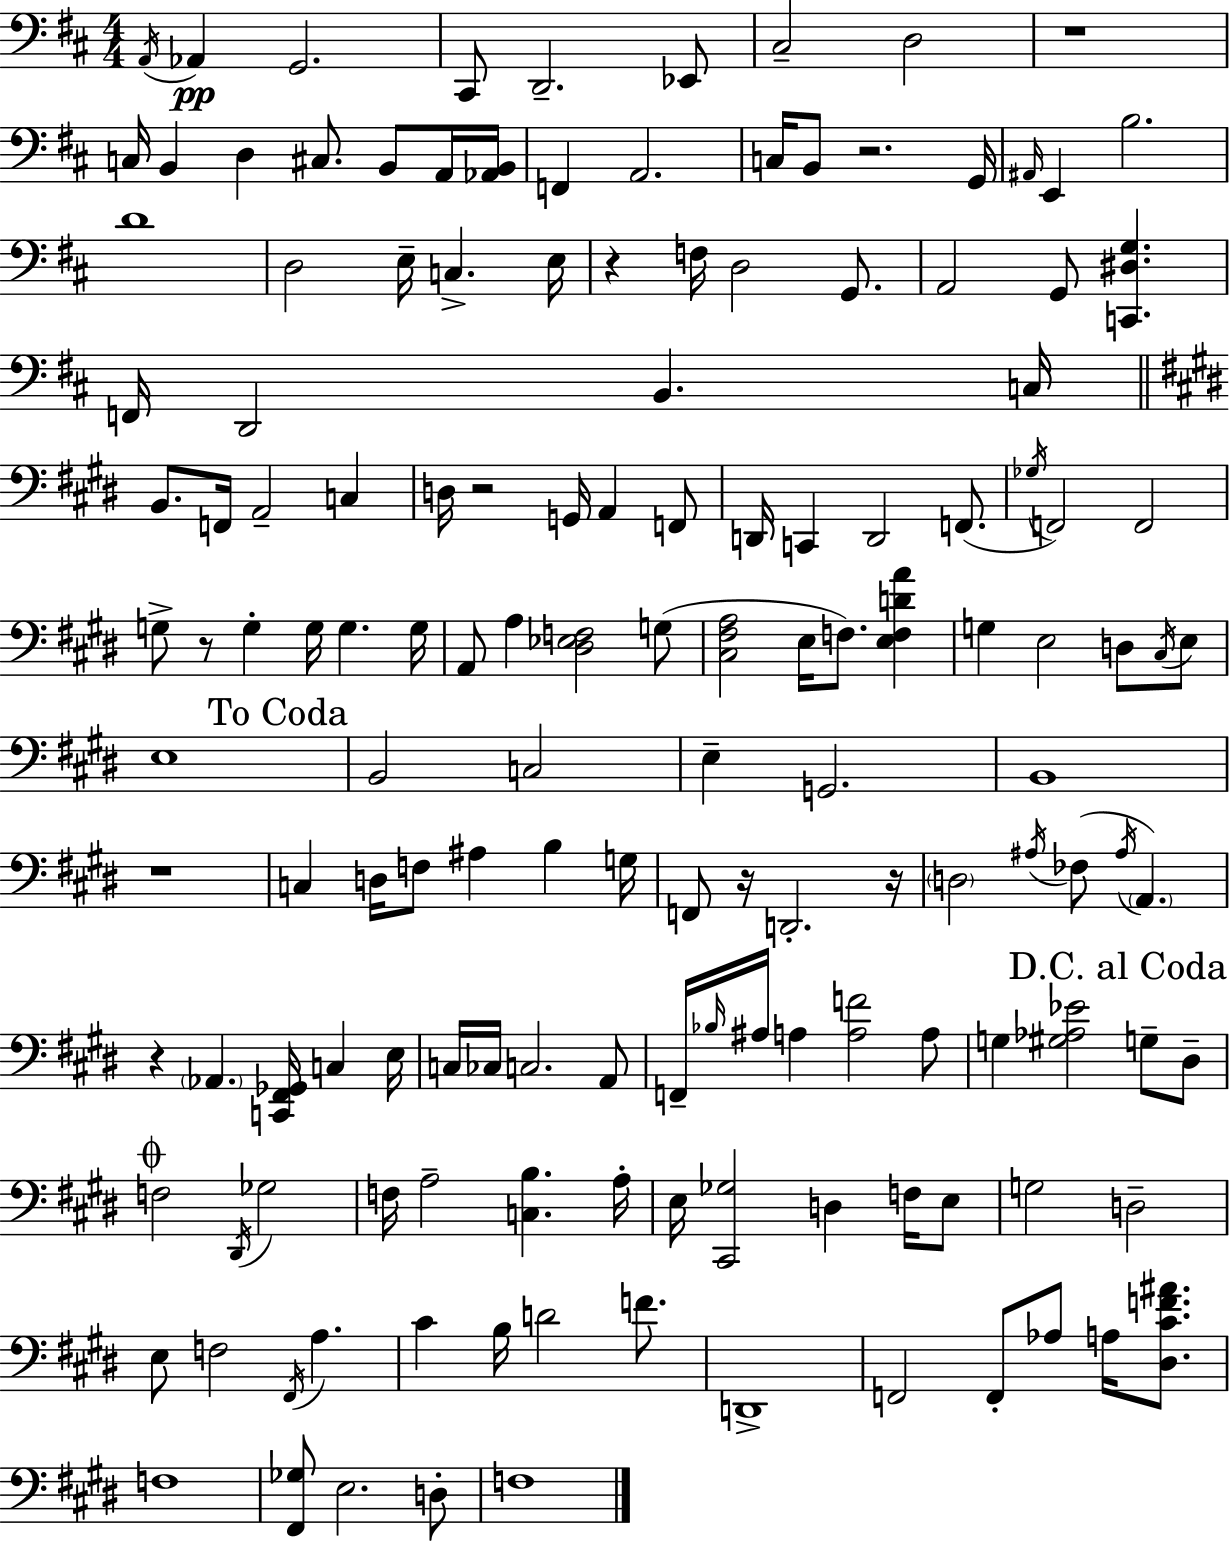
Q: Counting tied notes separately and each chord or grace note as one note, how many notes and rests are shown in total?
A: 150